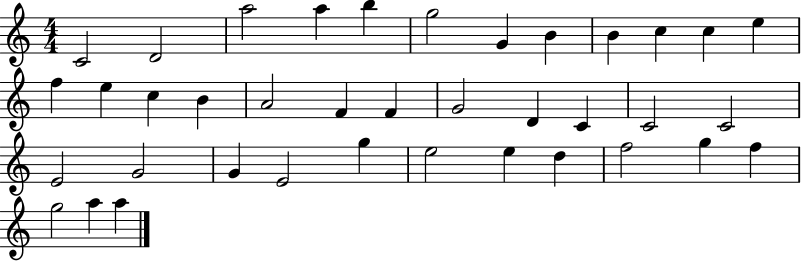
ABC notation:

X:1
T:
M:4/4
L:1/8
K:C
C4 D4 | a4 a2 b2 | g4 G2 B2 | B2 c2 c2 e2 |
f2 e2 c2 B2 | A4 F2 F2 | G4 D2 C2 | C4 C4 |
E4 G4 | G2 E4 g2 | e4 e2 d2 | f4 g2 f2 |
g4 a2 a2 |]